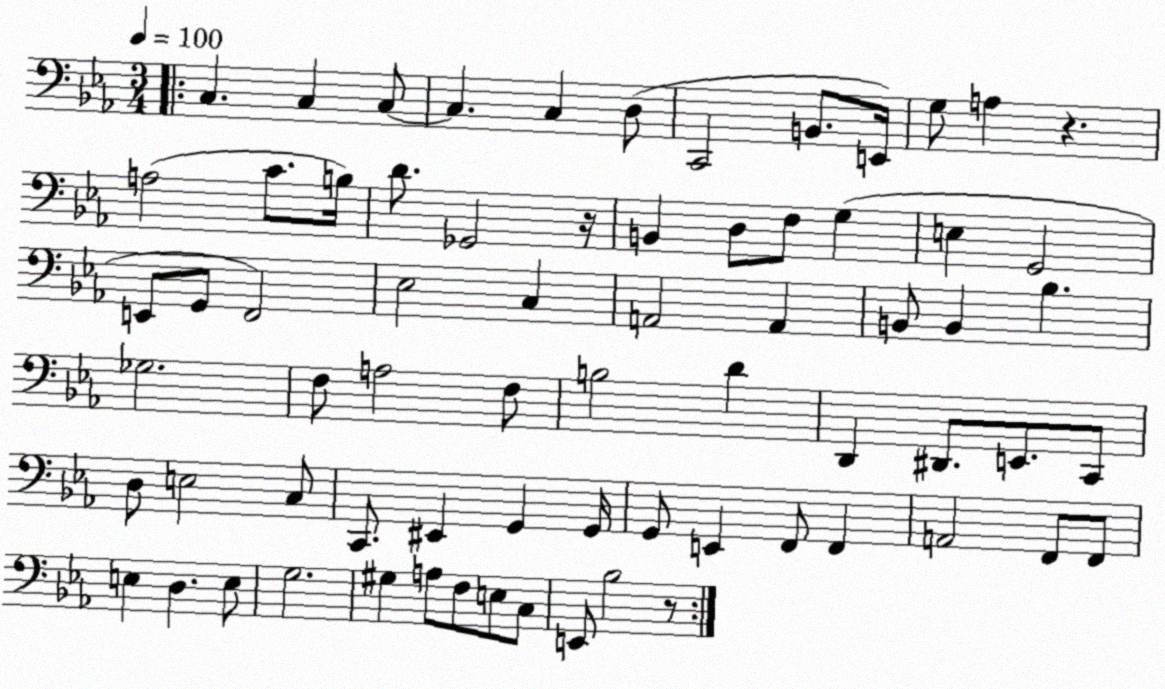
X:1
T:
M:3/4
L:1/8
Q:1/4=100
K:Eb clef=bass
|: C,3 C,2 C,- | C,3 C,2 (D, | C,,4 =B,,3/2 =E,,/2) | G, =A,2 z3 |
(=A,4 C3/2 =B,/2) | D3/2 _G,,4 z/2 | =B,,2 D, F, (G,2 | =E,2 G,,4 |
=E,, G,, F,,4) | E,4 C,2 | =A,,4 =A,,2 | =B,, =B,,2 _B,3 |
_G,6 | F, =A,4 F, | =B,4 D2 | D,,2 ^D,,3/2 =E,,3/2 C,, |
D, =E,4 C, | C,,3/2 ^E,,2 G,,2 G,,/2 | G,, =E,,2 F,, F,,2 | =A,,4 F,, F,, |
=E,2 D,3 =E, | G,6 | ^G,2 =A, F, =E, C, | =E,, B,4 z :|